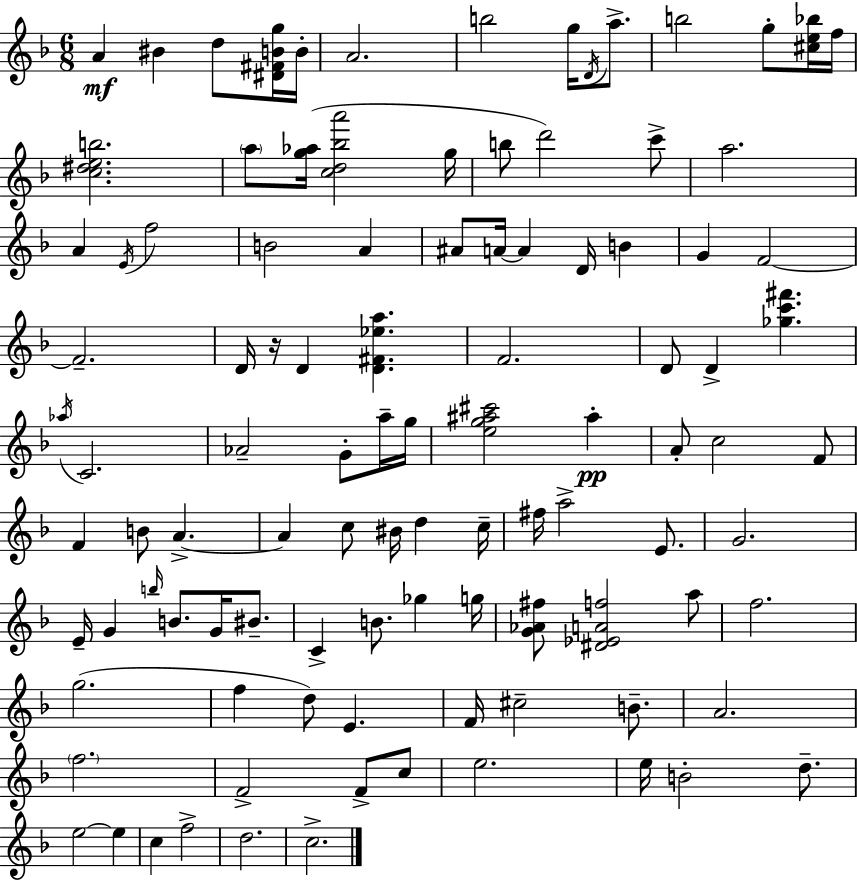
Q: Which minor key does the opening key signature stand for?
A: D minor